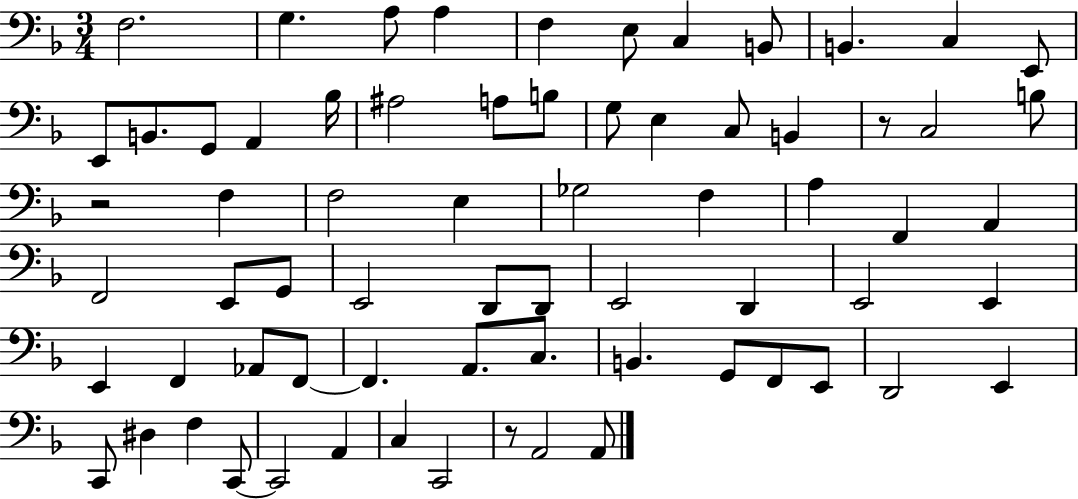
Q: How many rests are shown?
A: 3